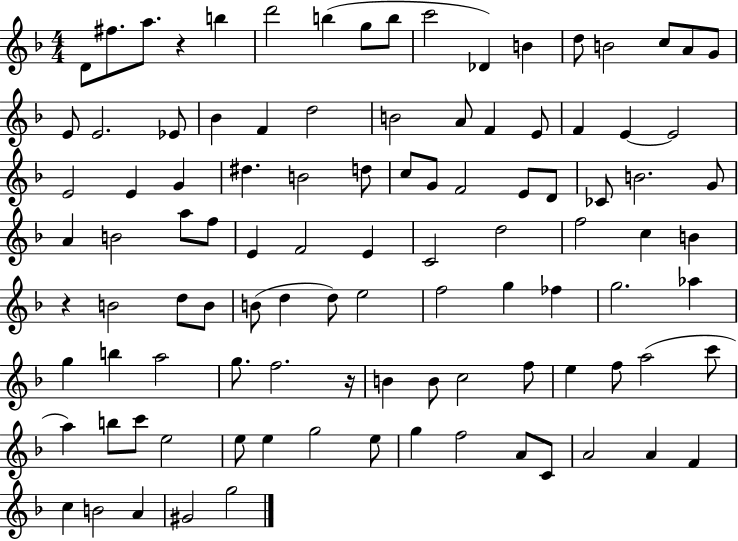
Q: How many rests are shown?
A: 3